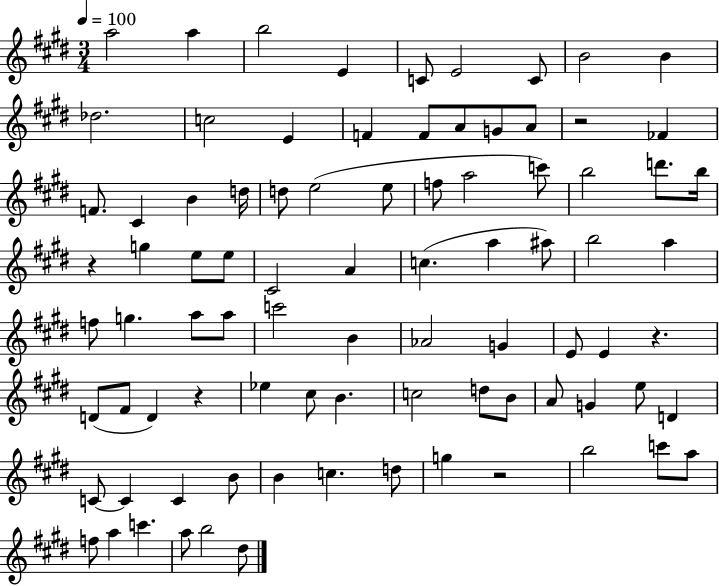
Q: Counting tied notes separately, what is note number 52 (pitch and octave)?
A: D4